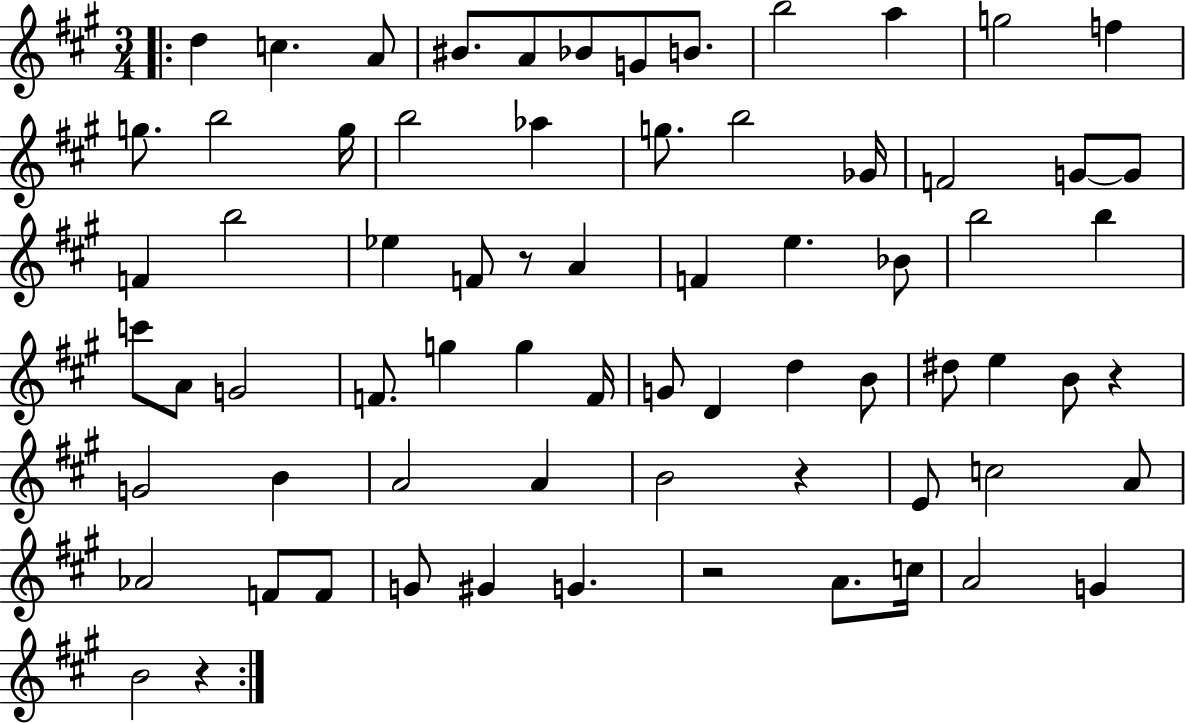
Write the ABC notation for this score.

X:1
T:
M:3/4
L:1/8
K:A
|: d2 =c3 A | ^B3/2 A _B =G =B3/2 | b4 a2 | =g4 =f2 |
=g3/2 b4 =g/2 | b4 _a2 | =g3/2 b4 _G/2 | =F4 =G- =G |
=F2 b4 | _e2 =F z A2 | =F2 e3 _B | b4 b2 |
=c' A =G4 | =F3/2 =g2 =g2 =F/2 | =G D2 d2 B | ^d e2 B z2 |
=G4 B2 | A4 A2 | B4 z2 | E =c4 A |
_A4 =F =F | =G ^G2 =G3 | z4 A3/2 =c/2 | A4 =G2 |
B4 z2 :|